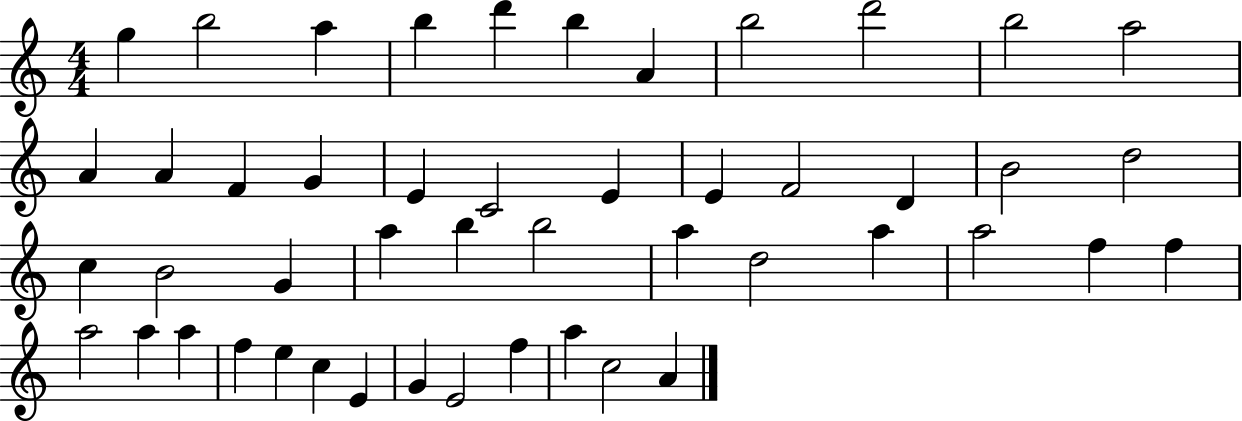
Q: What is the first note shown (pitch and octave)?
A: G5